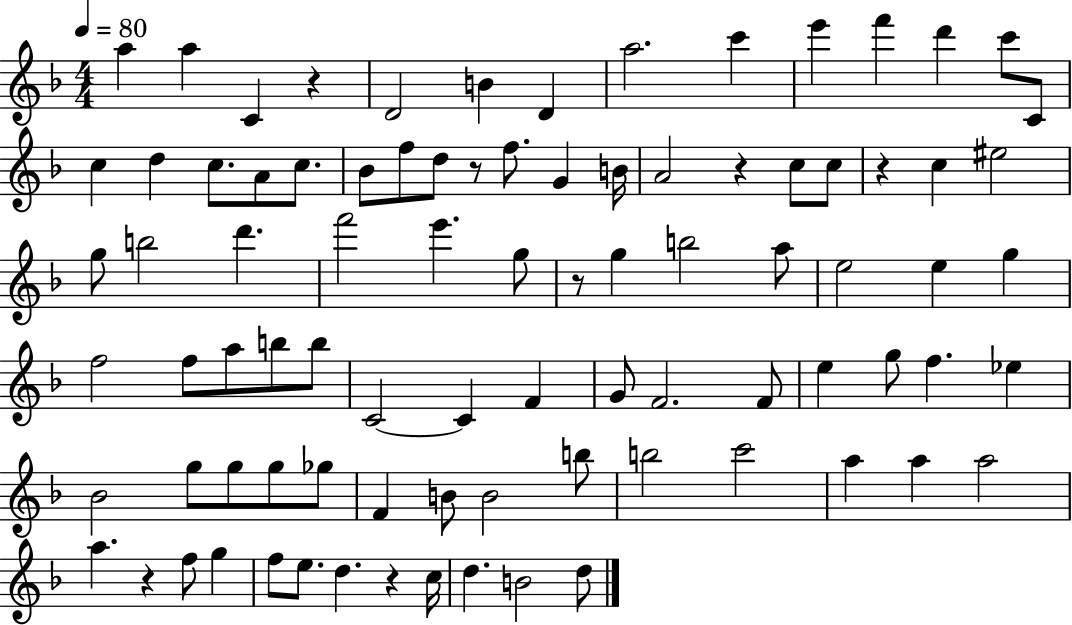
X:1
T:
M:4/4
L:1/8
Q:1/4=80
K:F
a2 a2 C2 z2 | D4 =B2 D2 | a6 c'2 | e'2 f'2 d'2 c' C |
c2 d2 c3/2 A c3/2 | B f d z f3/2 G2 =B/2 | A4 z2 c c | z2 c2 ^e4 |
g =b4 d'3 | f'4 e'3 g | z g2 =b4 a | e4 e2 g2 |
f4 f a =b =b | C4- C2 F2 | G F6 F | e2 g f3 _e2 |
B4 g g g _g | F2 =B =B4 =b | =b4 c'4 | a2 a2 a4 |
a3 z2 f g2 | f e3/2 d3 z2 c/2 | d3 =B4 d |]